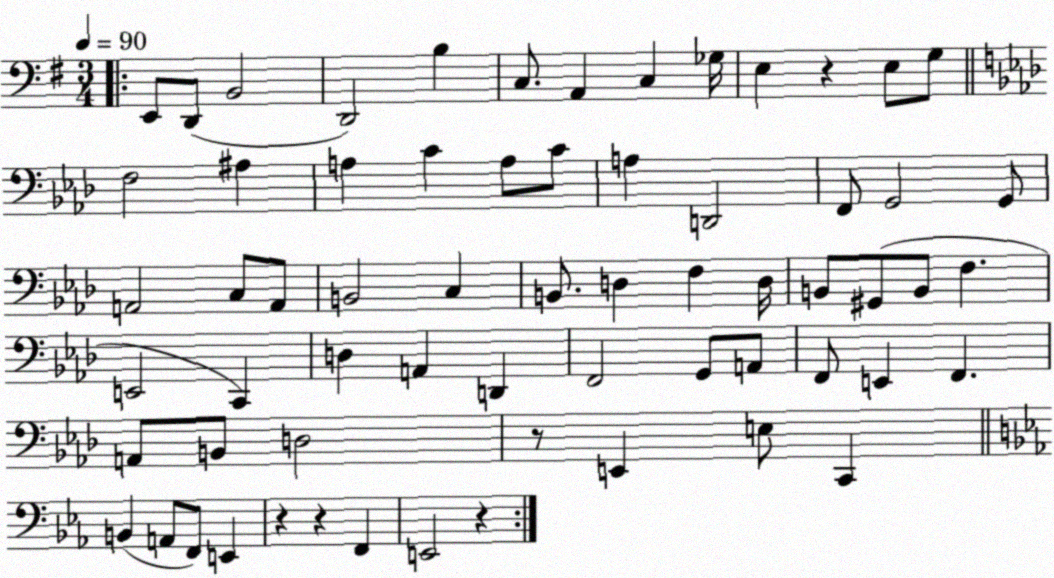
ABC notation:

X:1
T:
M:3/4
L:1/8
Q:1/4=90
K:G clef=bass
|: E,, (D,, B,,4 | D,,4) B,2 | C,3/2 A,,2 C,2 _G,/2 | E,2 z2 E, G, ||
K:Fm clef=bass
F,4 ^A,2 | =A,2 C2 =A, C | =A,2 =D,,4 | F,, G,,4 G,, |
=A,,4 C, =A,, | =B,,4 C,2 | =B,,3/2 =D,2 F,2 =D,/2 | =B,, (^G,, =B,, F,3 |
=E,,4 C,,2) | =D,2 =A,,2 =D,,2 | F,,4 G,, =A,, | F,, =E,,2 F,,3 |
=A,, =B,, =D,4 | z =E,,2 =E, C,,2 ||
K:Eb clef=bass
(=B,,2 =A,, F,,) =E,,2 | z2 z2 F,,2 | =E,,4 z2 :|